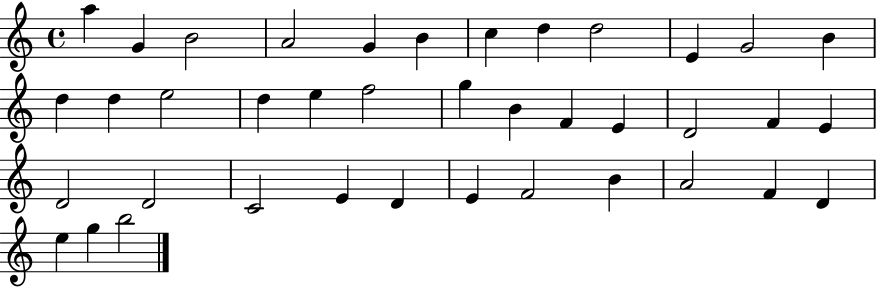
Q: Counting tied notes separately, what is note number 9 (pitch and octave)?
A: D5